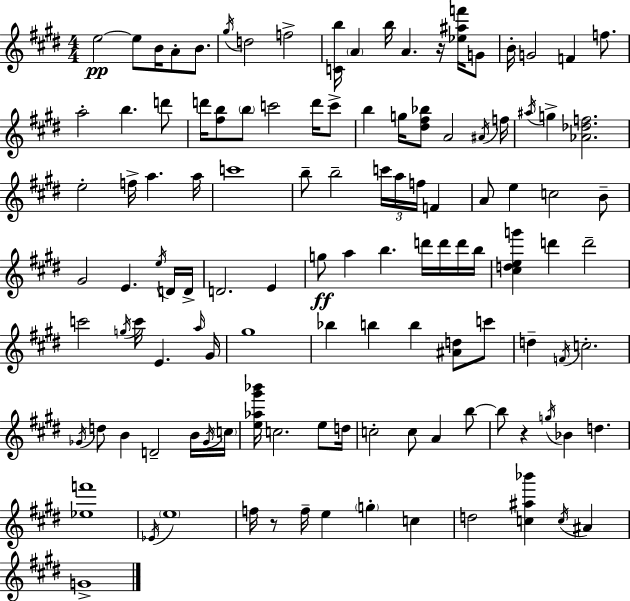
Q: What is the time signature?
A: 4/4